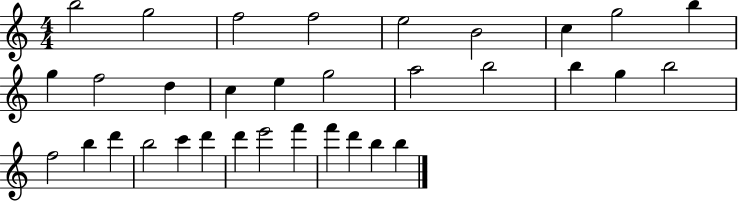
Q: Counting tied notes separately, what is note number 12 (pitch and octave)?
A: D5